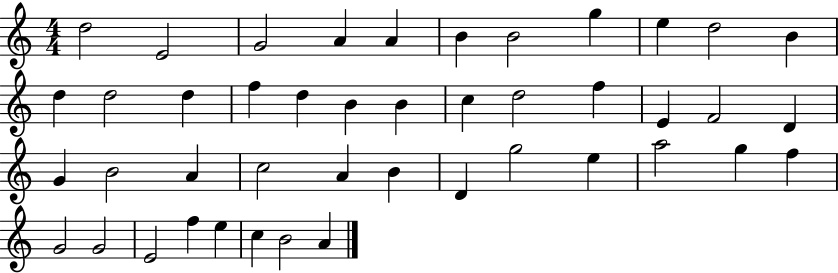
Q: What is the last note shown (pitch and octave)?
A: A4